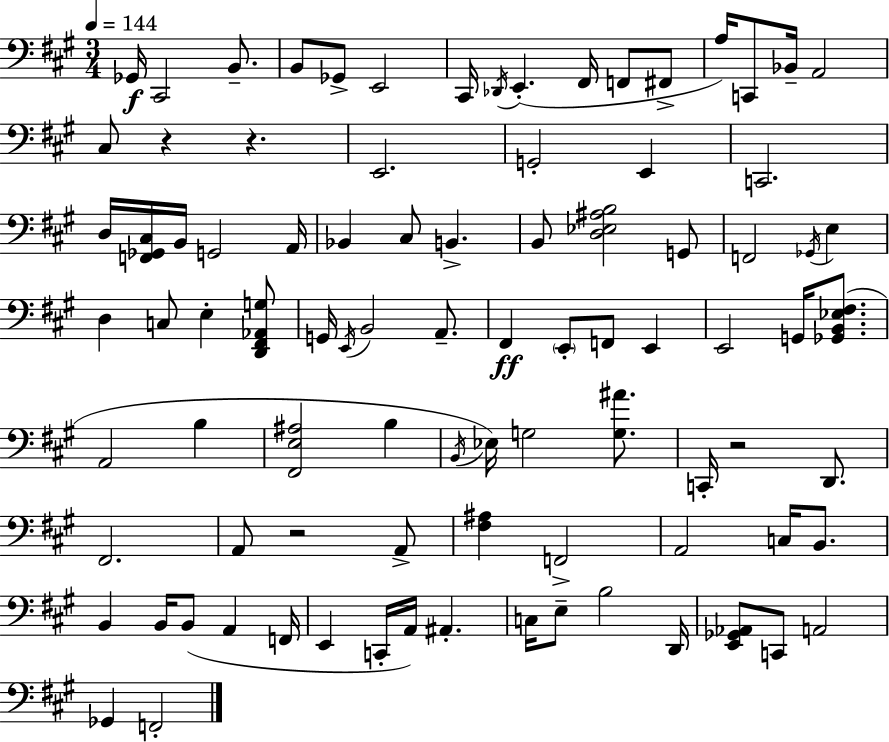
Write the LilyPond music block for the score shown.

{
  \clef bass
  \numericTimeSignature
  \time 3/4
  \key a \major
  \tempo 4 = 144
  ges,16\f cis,2 b,8.-- | b,8 ges,8-> e,2 | cis,16 \acciaccatura { des,16 }( e,4.-. fis,16 f,8 fis,8-> | a16) c,8 bes,16-- a,2 | \break cis8 r4 r4. | e,2. | g,2-. e,4 | c,2. | \break d16 <f, ges, cis>16 b,16 g,2 a,16 | bes,4 cis8 b,4.-> | b,8 <d ees ais b>2 g,8 | f,2 \acciaccatura { ges,16 } e4 | \break d4 c8 e4-. <d, fis, aes, g>8 | g,16 \acciaccatura { e,16 } b,2 a,8.-- | fis,4\ff \parenthesize e,8-. f,8 e,4 | e,2 g,16 <ges, b, ees fis>8.( | \break a,2 b4 | <fis, e ais>2 b4 | \acciaccatura { b,16 }) ees16 g2 <g ais'>8. | c,16-. r2 d,8. | \break fis,2. | a,8 r2 a,8-> | <fis ais>4 f,2-> | a,2 c16 b,8. | \break b,4 b,16 b,8( a,4 f,16 | e,4 c,16-. a,16) ais,4.-. | c16 e8-- b2 d,16 | <e, ges, aes,>8 c,8 a,2 | \break ges,4 f,2-. | \bar "|."
}